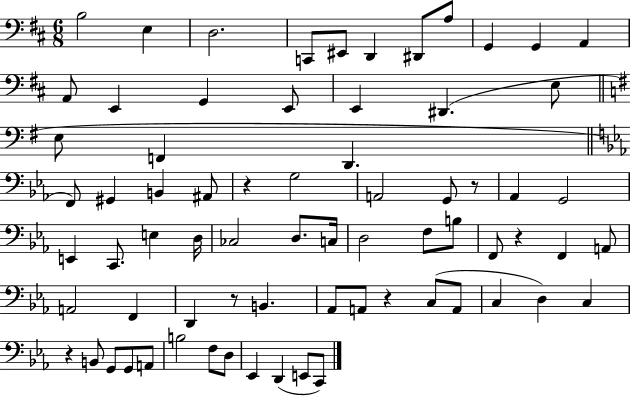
B3/h E3/q D3/h. C2/e E#2/e D2/q D#2/e A3/e G2/q G2/q A2/q A2/e E2/q G2/q E2/e E2/q D#2/q. E3/e E3/e F2/q D2/q. F2/e G#2/q B2/q A#2/e R/q G3/h A2/h G2/e R/e Ab2/q G2/h E2/q C2/e. E3/q D3/s Cb3/h D3/e. C3/s D3/h F3/e B3/e F2/e R/q F2/q A2/e A2/h F2/q D2/q R/e B2/q. Ab2/e A2/e R/q C3/e A2/e C3/q D3/q C3/q R/q B2/e G2/e G2/e A2/e B3/h F3/e D3/e Eb2/q D2/q E2/e C2/e